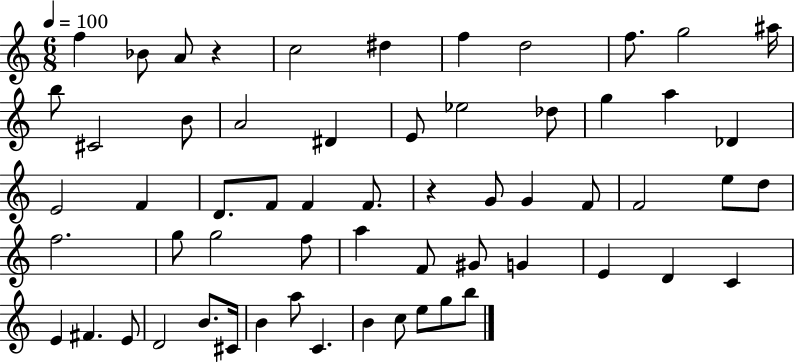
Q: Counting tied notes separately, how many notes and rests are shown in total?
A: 60